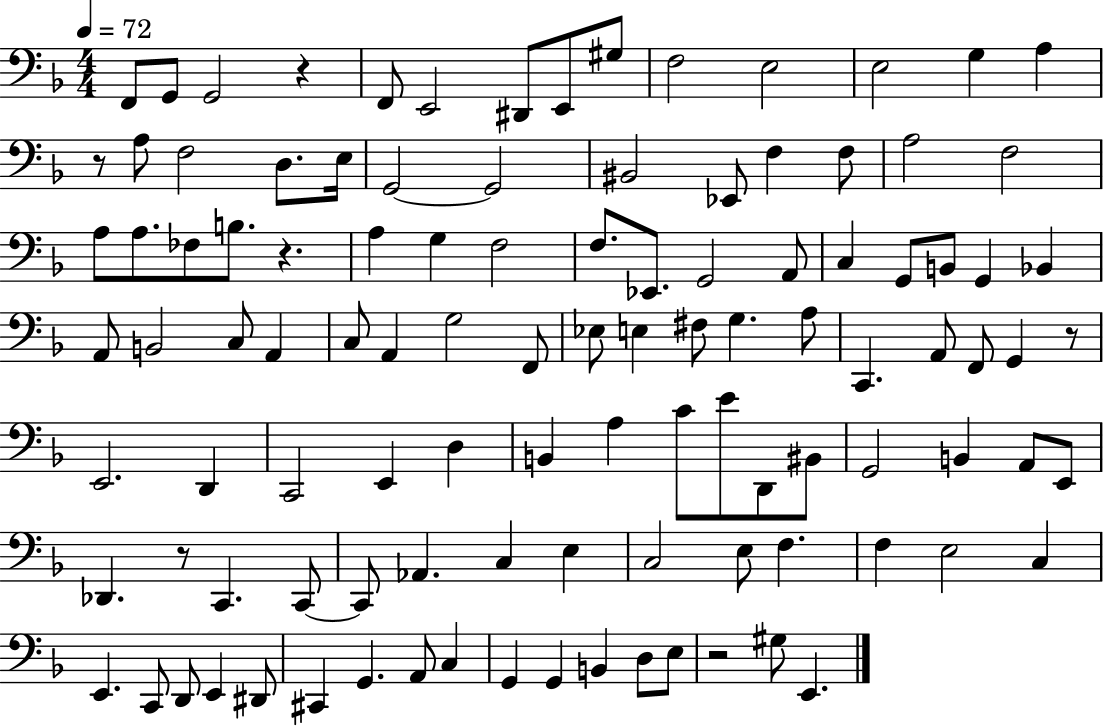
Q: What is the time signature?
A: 4/4